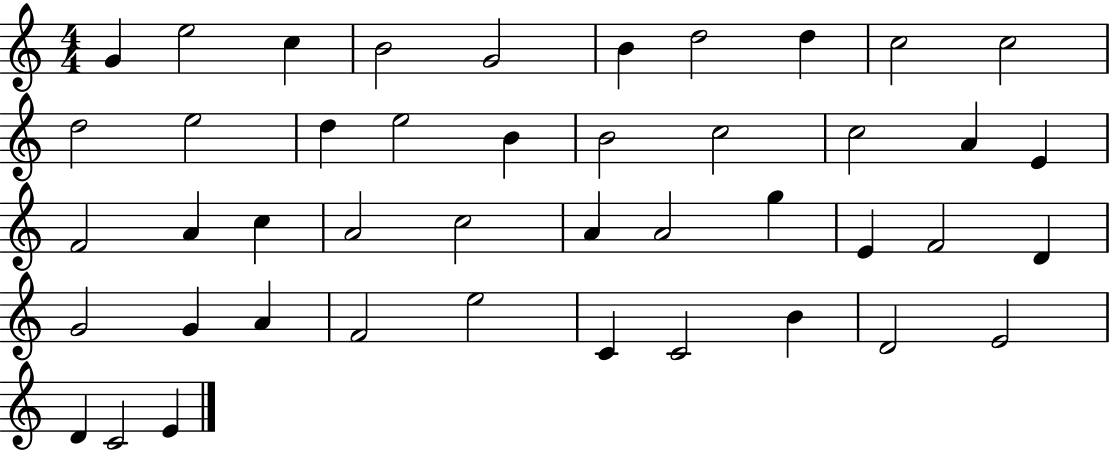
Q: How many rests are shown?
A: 0